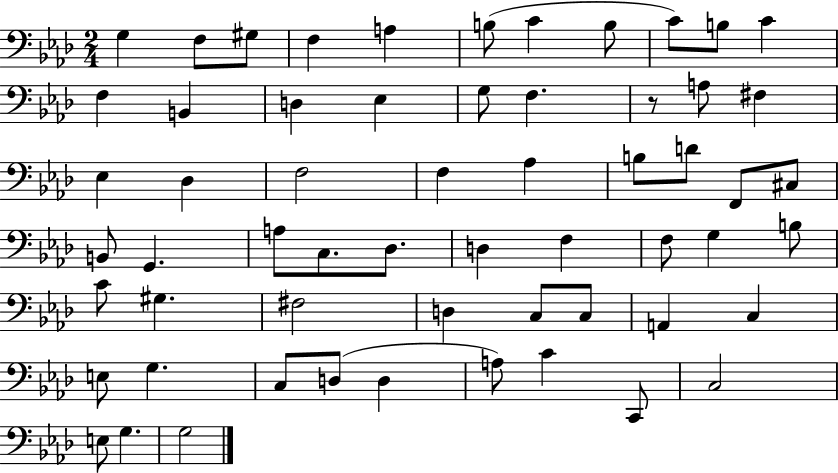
G3/q F3/e G#3/e F3/q A3/q B3/e C4/q B3/e C4/e B3/e C4/q F3/q B2/q D3/q Eb3/q G3/e F3/q. R/e A3/e F#3/q Eb3/q Db3/q F3/h F3/q Ab3/q B3/e D4/e F2/e C#3/e B2/e G2/q. A3/e C3/e. Db3/e. D3/q F3/q F3/e G3/q B3/e C4/e G#3/q. F#3/h D3/q C3/e C3/e A2/q C3/q E3/e G3/q. C3/e D3/e D3/q A3/e C4/q C2/e C3/h E3/e G3/q. G3/h